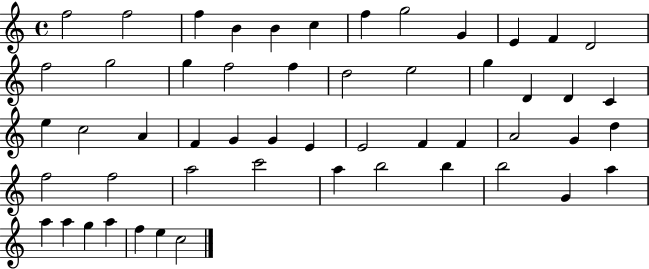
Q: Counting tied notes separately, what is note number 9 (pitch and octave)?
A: G4